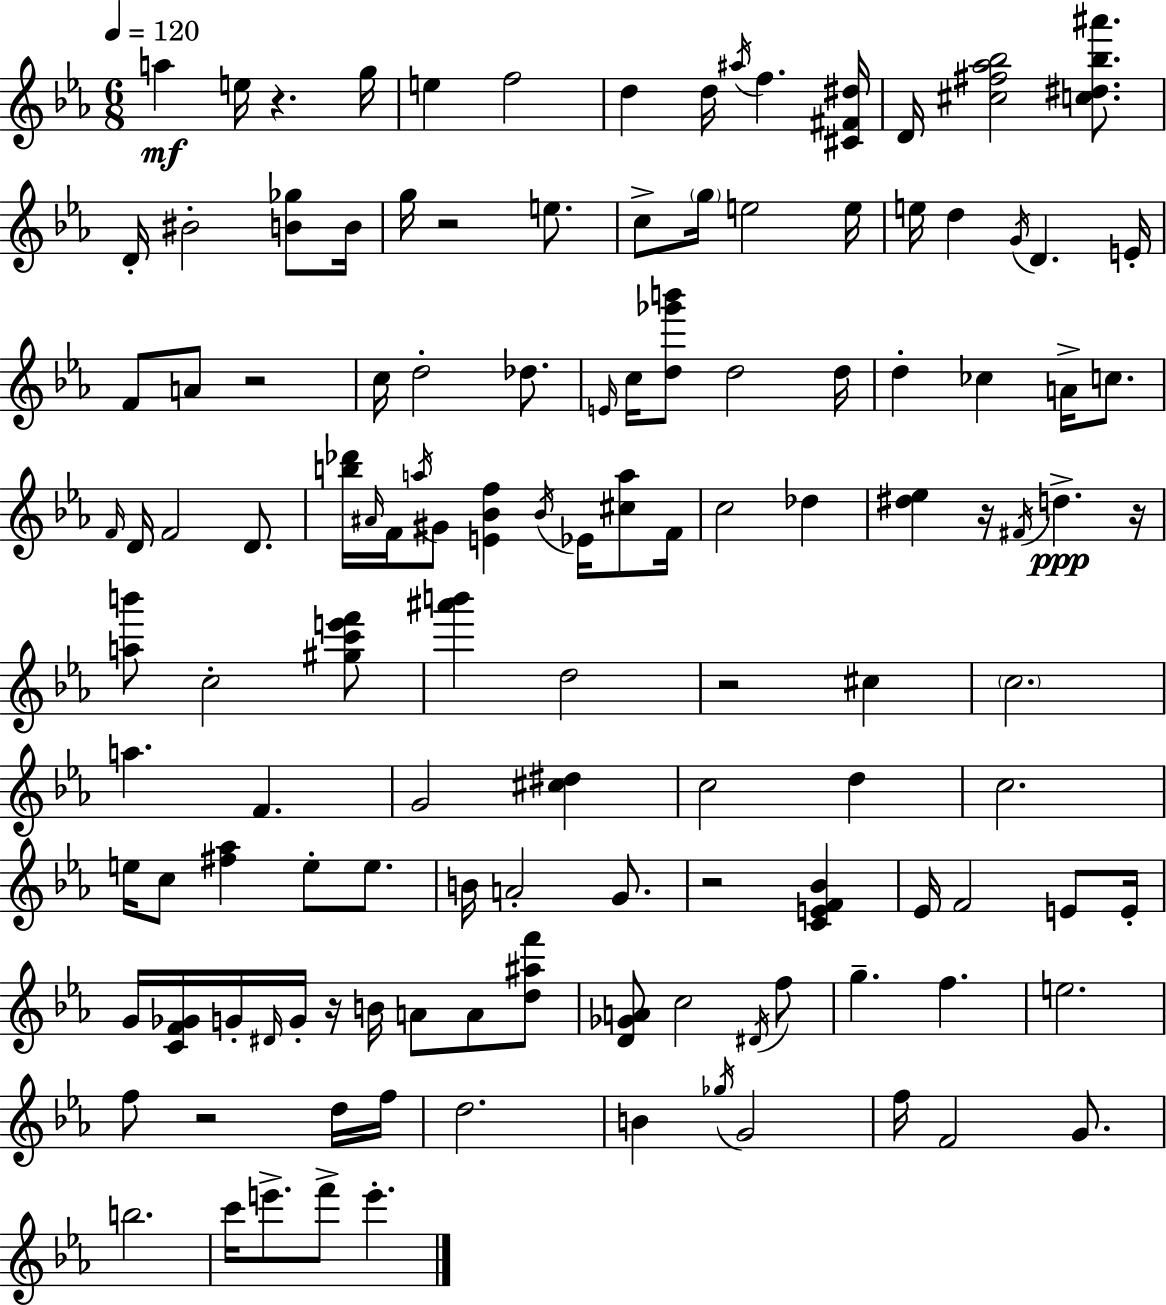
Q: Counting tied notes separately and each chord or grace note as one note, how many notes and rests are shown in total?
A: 128